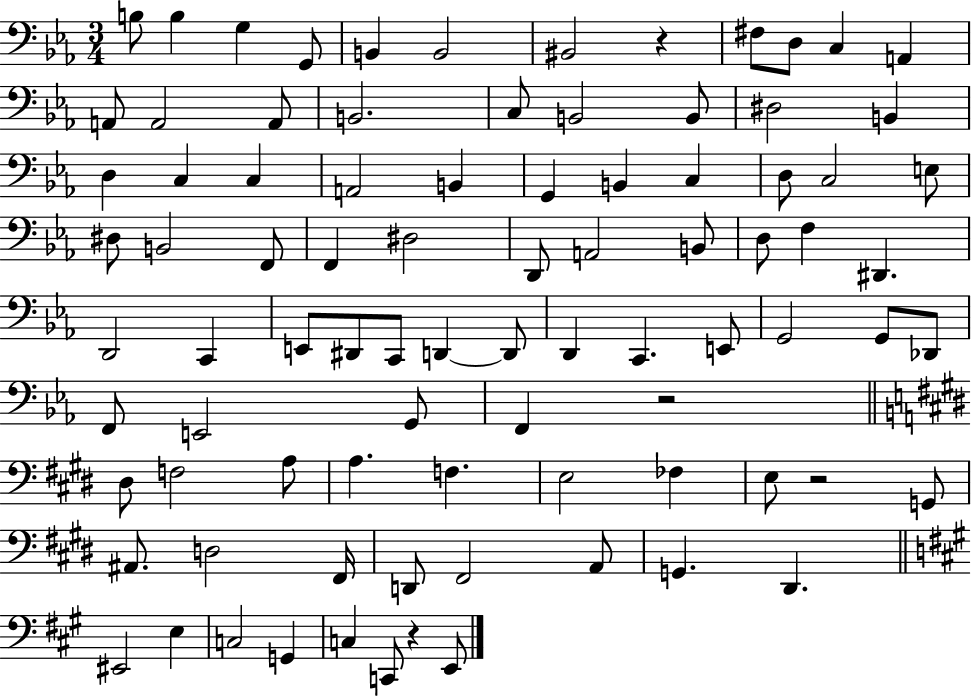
{
  \clef bass
  \numericTimeSignature
  \time 3/4
  \key ees \major
  b8 b4 g4 g,8 | b,4 b,2 | bis,2 r4 | fis8 d8 c4 a,4 | \break a,8 a,2 a,8 | b,2. | c8 b,2 b,8 | dis2 b,4 | \break d4 c4 c4 | a,2 b,4 | g,4 b,4 c4 | d8 c2 e8 | \break dis8 b,2 f,8 | f,4 dis2 | d,8 a,2 b,8 | d8 f4 dis,4. | \break d,2 c,4 | e,8 dis,8 c,8 d,4~ d,8 | d,4 c,4. e,8 | g,2 g,8 des,8 | \break f,8 e,2 g,8 | f,4 r2 | \bar "||" \break \key e \major dis8 f2 a8 | a4. f4. | e2 fes4 | e8 r2 g,8 | \break ais,8. d2 fis,16 | d,8 fis,2 a,8 | g,4. dis,4. | \bar "||" \break \key a \major eis,2 e4 | c2 g,4 | c4 c,8 r4 e,8 | \bar "|."
}